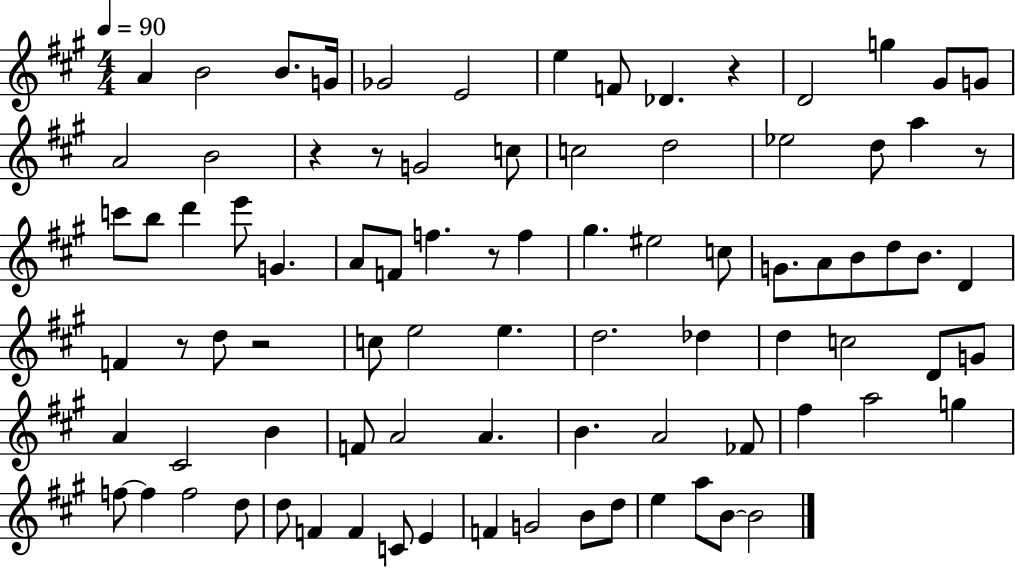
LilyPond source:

{
  \clef treble
  \numericTimeSignature
  \time 4/4
  \key a \major
  \tempo 4 = 90
  a'4 b'2 b'8. g'16 | ges'2 e'2 | e''4 f'8 des'4. r4 | d'2 g''4 gis'8 g'8 | \break a'2 b'2 | r4 r8 g'2 c''8 | c''2 d''2 | ees''2 d''8 a''4 r8 | \break c'''8 b''8 d'''4 e'''8 g'4. | a'8 f'8 f''4. r8 f''4 | gis''4. eis''2 c''8 | g'8. a'8 b'8 d''8 b'8. d'4 | \break f'4 r8 d''8 r2 | c''8 e''2 e''4. | d''2. des''4 | d''4 c''2 d'8 g'8 | \break a'4 cis'2 b'4 | f'8 a'2 a'4. | b'4. a'2 fes'8 | fis''4 a''2 g''4 | \break f''8~ f''4 f''2 d''8 | d''8 f'4 f'4 c'8 e'4 | f'4 g'2 b'8 d''8 | e''4 a''8 b'8~ b'2 | \break \bar "|."
}